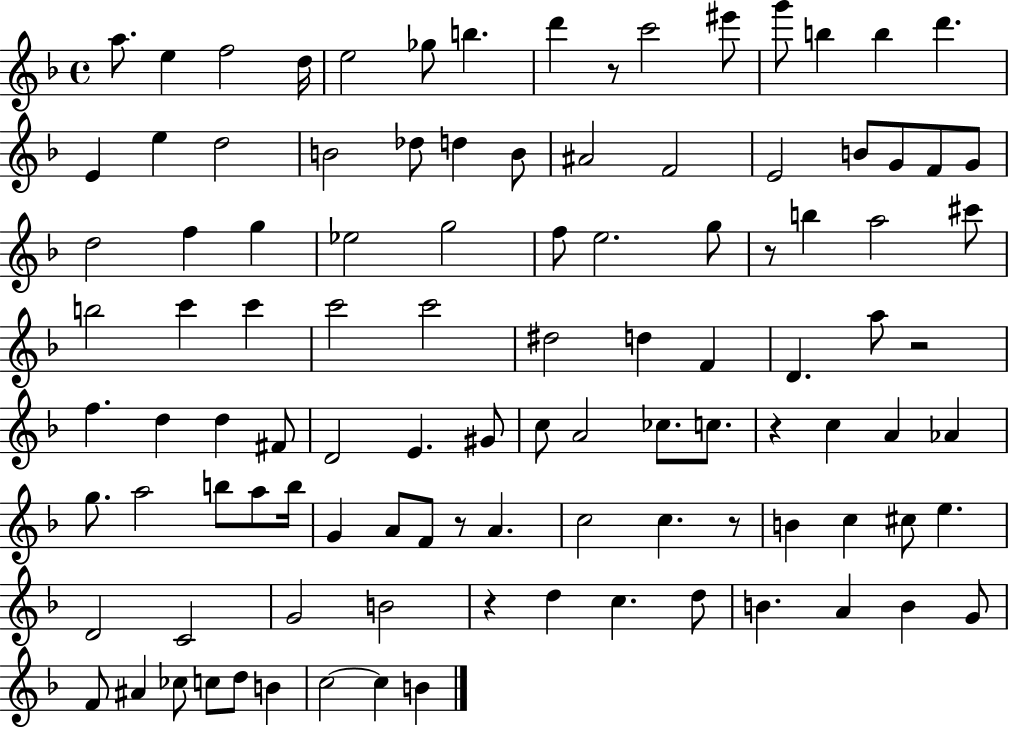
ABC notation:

X:1
T:
M:C
L:1/8
K:F
a3/2 e2 f4 d/2 | e4 _g =b3 | d'2 z c'4 ^e' | g' =b2 =b2 d'3 |
E2 e2 d4 | =B4 _d =d2 =B | ^A4 F4 | E4 =B G F G |
d4 f2 g2 | _e4 g4 | f e6 g | z =b2 a4 ^c' |
=b4 c'2 c'2 | c'4 c'4 | ^d4 =d2 F2 | D3 a z4 |
f3 d2 d2 ^F | D4 E3 ^G | c A4 _c3/2 =c3/2 | z2 c2 A2 _A2 |
g3/2 a4 =b a =b/2 | G2 A F z A3 | c4 c3 z | =B2 c2 ^c e3 |
D4 C4 | G4 =B4 | z2 d2 c3 d | =B3 A2 =B2 G |
F ^A2 _c =c d =B2 | c4- c2 =B2 |]